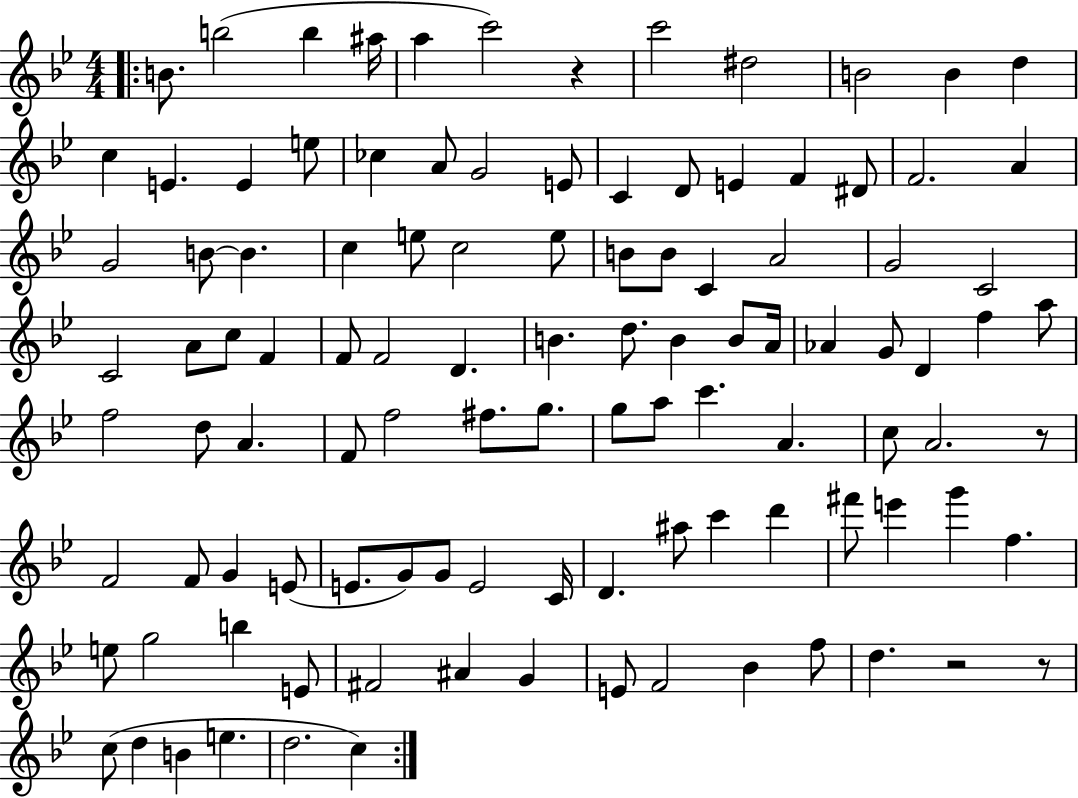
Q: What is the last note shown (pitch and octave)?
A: C5